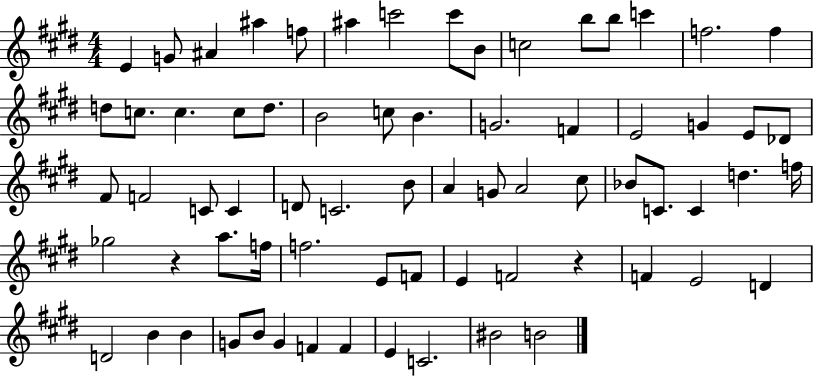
{
  \clef treble
  \numericTimeSignature
  \time 4/4
  \key e \major
  e'4 g'8 ais'4 ais''4 f''8 | ais''4 c'''2 c'''8 b'8 | c''2 b''8 b''8 c'''4 | f''2. f''4 | \break d''8 c''8. c''4. c''8 d''8. | b'2 c''8 b'4. | g'2. f'4 | e'2 g'4 e'8 des'8 | \break fis'8 f'2 c'8 c'4 | d'8 c'2. b'8 | a'4 g'8 a'2 cis''8 | bes'8 c'8. c'4 d''4. f''16 | \break ges''2 r4 a''8. f''16 | f''2. e'8 f'8 | e'4 f'2 r4 | f'4 e'2 d'4 | \break d'2 b'4 b'4 | g'8 b'8 g'4 f'4 f'4 | e'4 c'2. | bis'2 b'2 | \break \bar "|."
}